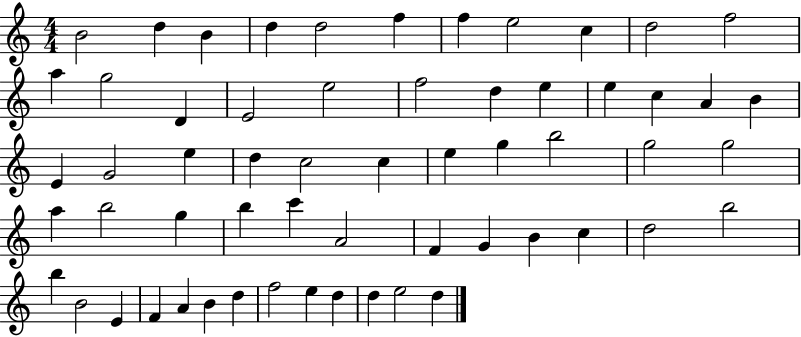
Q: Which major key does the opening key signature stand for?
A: C major